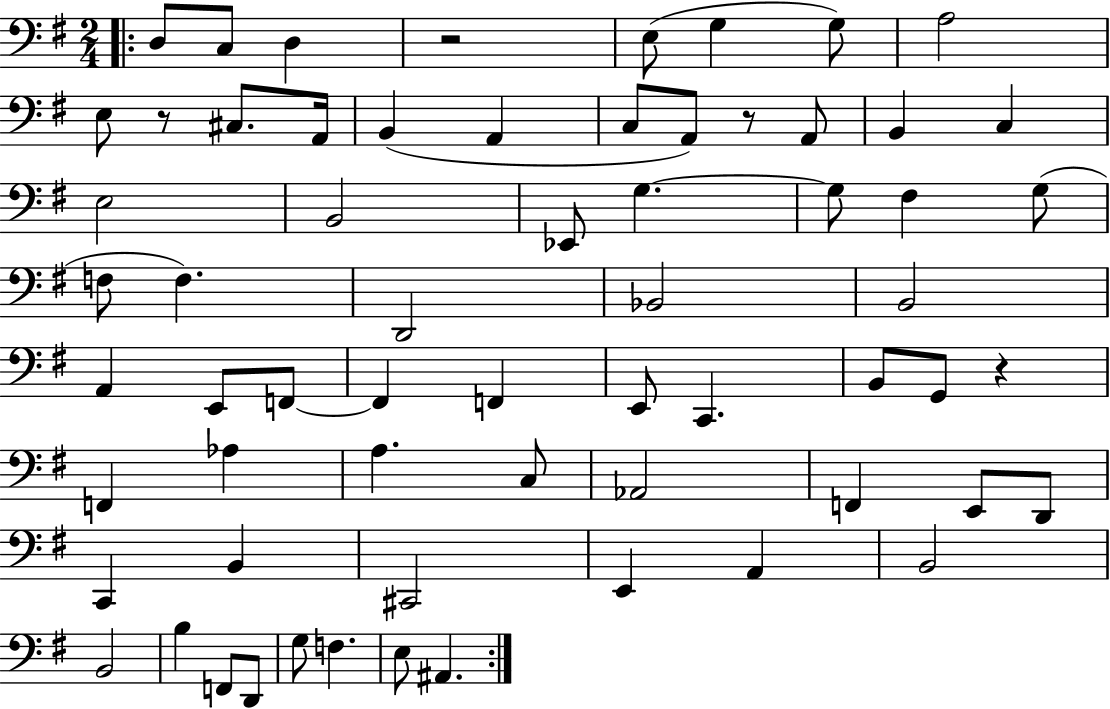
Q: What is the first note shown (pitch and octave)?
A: D3